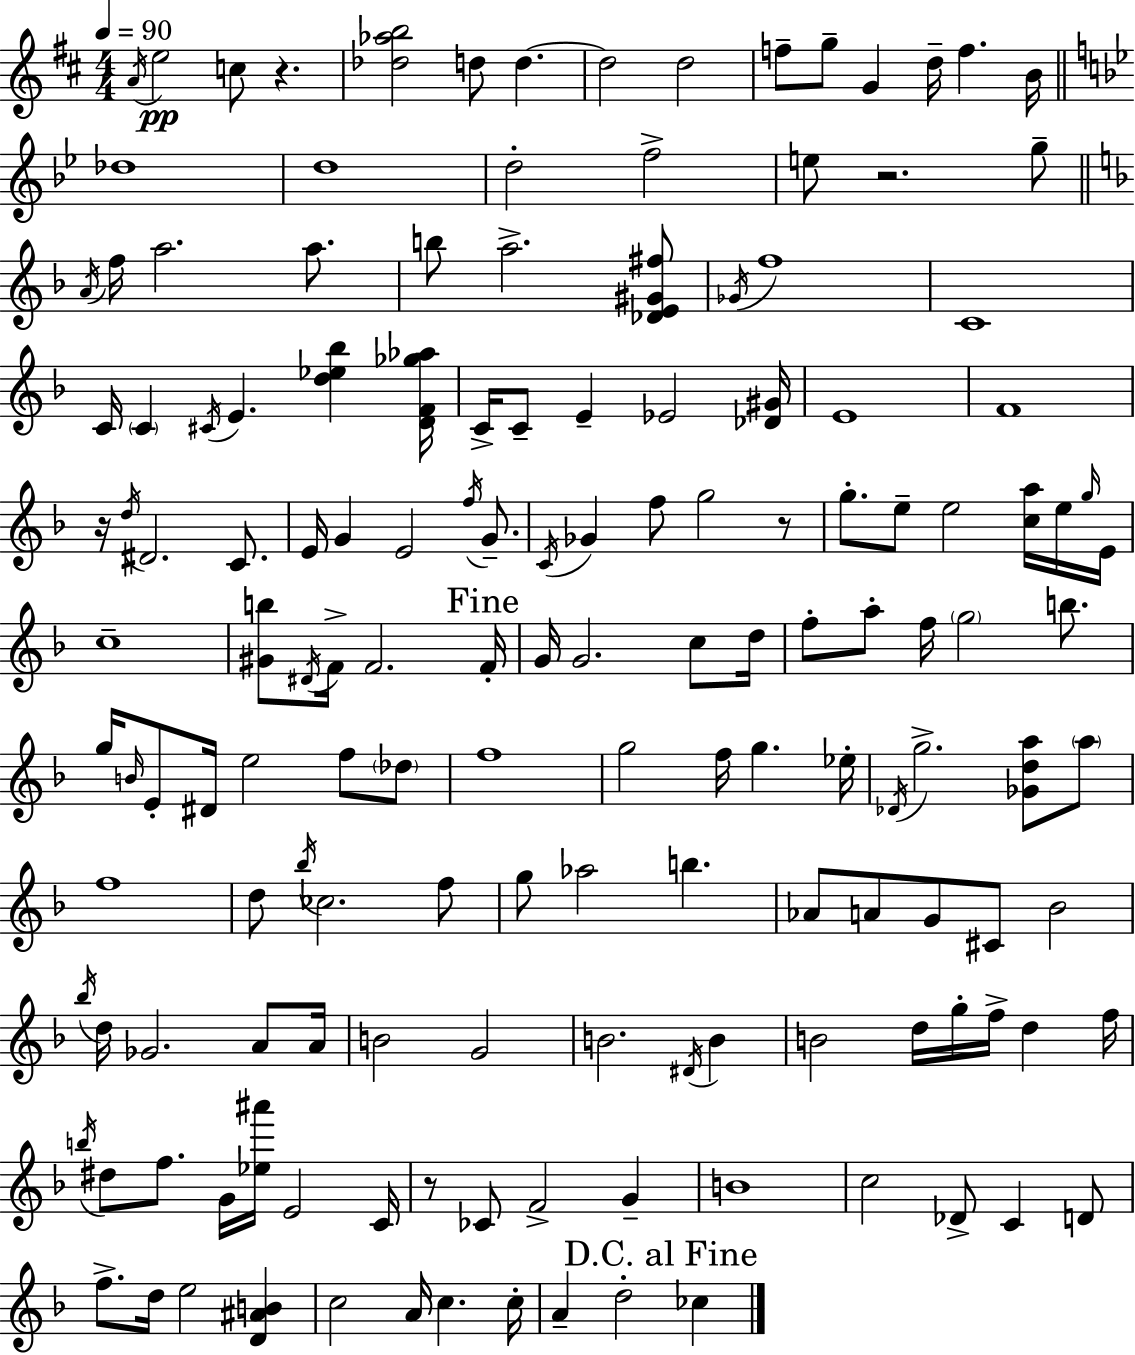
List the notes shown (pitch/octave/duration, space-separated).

{A4/s} E5/h C5/e R/q. [Db5,Ab5,B5]/h D5/e D5/q. D5/h D5/h F5/e G5/e G4/q D5/s F5/q. B4/s Db5/w D5/w D5/h F5/h E5/e R/h. G5/e {A4/s} F5/s A5/h. A5/e. B5/e A5/h. [Db4,E4,G#4,F#5]/e {Gb4/s} F5/w C4/w C4/s C4/q {C#4/s} E4/q. [D5,Eb5,Bb5]/q [D4,F4,Gb5,Ab5]/s C4/s C4/e E4/q Eb4/h [Db4,G#4]/s E4/w F4/w R/s {D5/s} D#4/h. C4/e. E4/s G4/q E4/h {F5/s} G4/e. {C4/s} Gb4/q F5/e G5/h R/e G5/e. E5/e E5/h [C5,A5]/s E5/s {G5/s} E4/s C5/w [G#4,B5]/e {D#4/s} F4/s F4/h. F4/s G4/s G4/h. C5/e D5/s F5/e A5/e F5/s G5/h B5/e. G5/s {B4/s} E4/e D#4/s E5/h F5/e Db5/e F5/w G5/h F5/s G5/q. Eb5/s {Db4/s} G5/h. [Gb4,D5,A5]/e A5/e F5/w D5/e {Bb5/s} Cb5/h. F5/e G5/e Ab5/h B5/q. Ab4/e A4/e G4/e C#4/e Bb4/h {Bb5/s} D5/s Gb4/h. A4/e A4/s B4/h G4/h B4/h. {D#4/s} B4/q B4/h D5/s G5/s F5/s D5/q F5/s {B5/s} D#5/e F5/e. G4/s [Eb5,A#6]/s E4/h C4/s R/e Cb4/e F4/h G4/q B4/w C5/h Db4/e C4/q D4/e F5/e. D5/s E5/h [D4,A#4,B4]/q C5/h A4/s C5/q. C5/s A4/q D5/h Cb5/q